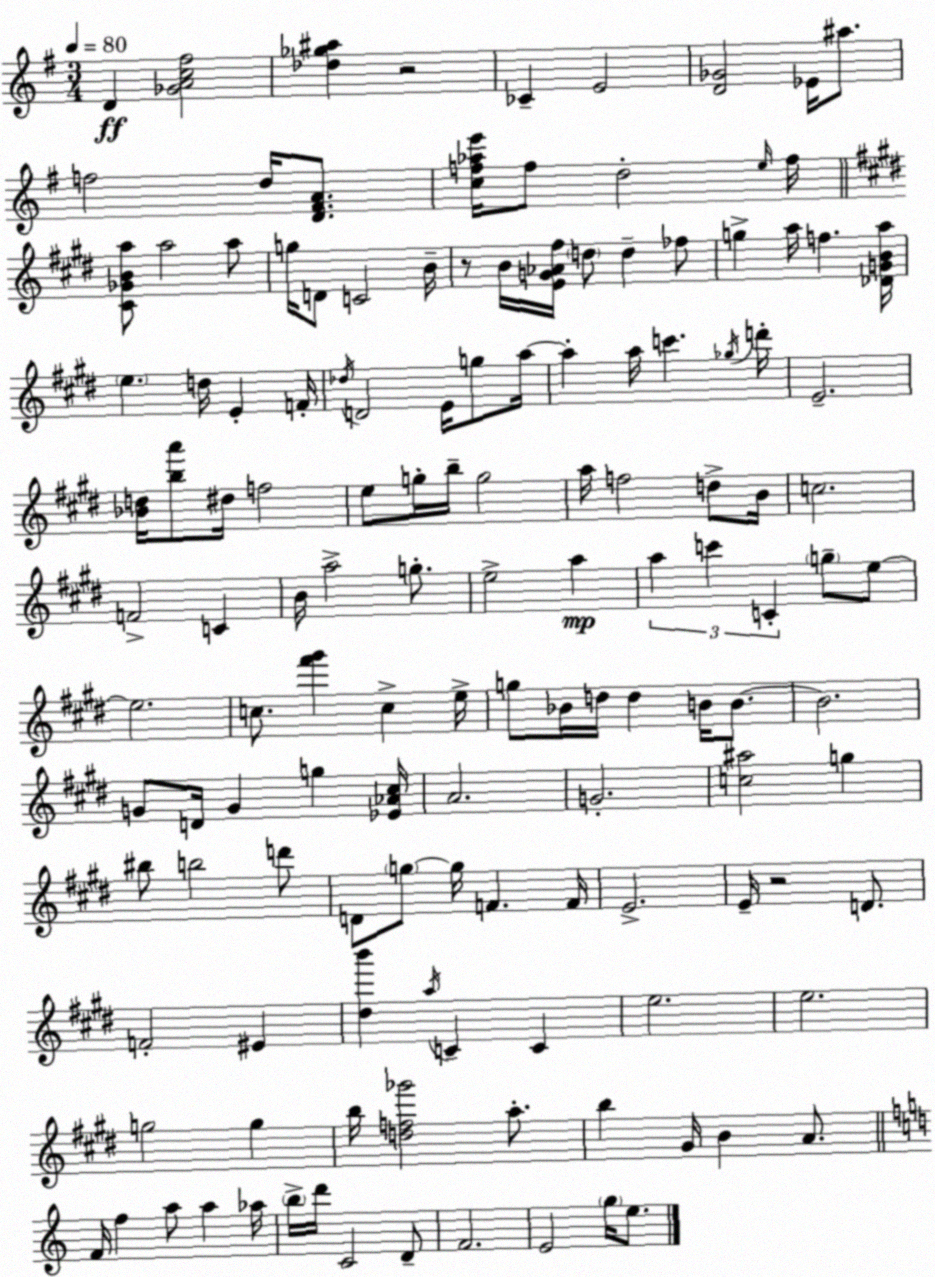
X:1
T:
M:3/4
L:1/8
Q:1/4=80
K:G
!ff!D2 [_GAcf]4 | [_d_g^a]2 z4 | !tenuto!_C2 E4 | [D_G]4 _E/2 ^a3/2 |
=f4 d/2 [D^FA]3/2 | [c=f_ae']/2 =f .d4 {e/2} =f/2 ||
K:E
[C_GBa] a4 a | =g/2 =D =C4 !tenuto!B/2 | z B/2 [E=G_Af]/2 =d !tenuto!=d2 _f | !accent!=g2 a/2 =f3 [_D=GBa]/2 |
e3 =d/2 .E2 .=F/2 | {/_d/2} =D4 E/2 =g a/2- | .a2 a/2 =c'3 {/_g/2} .=d'/2 | !tenuto!E6 |
[_B=d]/2 [=ba'] ^d/2 =f4 | e .=g/2 !tenuto!b/2 =g4 | a/2 =f4 !accent!=d B/2 | =c6 |
!accent!=F4 =C2 | B/2 !accent!a4 .=g3/2 | !accent!e4 !mp!a2 | (3a2 =c'2 .=C2 !tenuto!=g e- |
e6 | =c3/2 [f'g']2 !accent!=c2 !accent!e/2 | =g _B/2 =d/2 =d2 =B/2 =B3/2- | B6 |
=G =D/2 =G2 =g2 [_E_Ac]/2 | A6 | .=G6 | [=c^a]4 =g2 |
^b =b4 =d' | =D =g- =g/2 =F3 =F/2 | !accent!E6 | !tenuto!E/2 z4 =D3/2 |
.=F4 ^E2 | [db']2 {/a/2} !tenuto!=C2 =C2 | e6 | e6 |
=g4 =g2 | b/2 [=d=f_g']4 .a3/2 | b2 G/2 B2 A3/2 ||
K:C
F/2 f2 a a2 _a/2 | !accent!b/2 d'/2 C4 !tenuto!D | F6 | E4 g/2 e3/2 |]